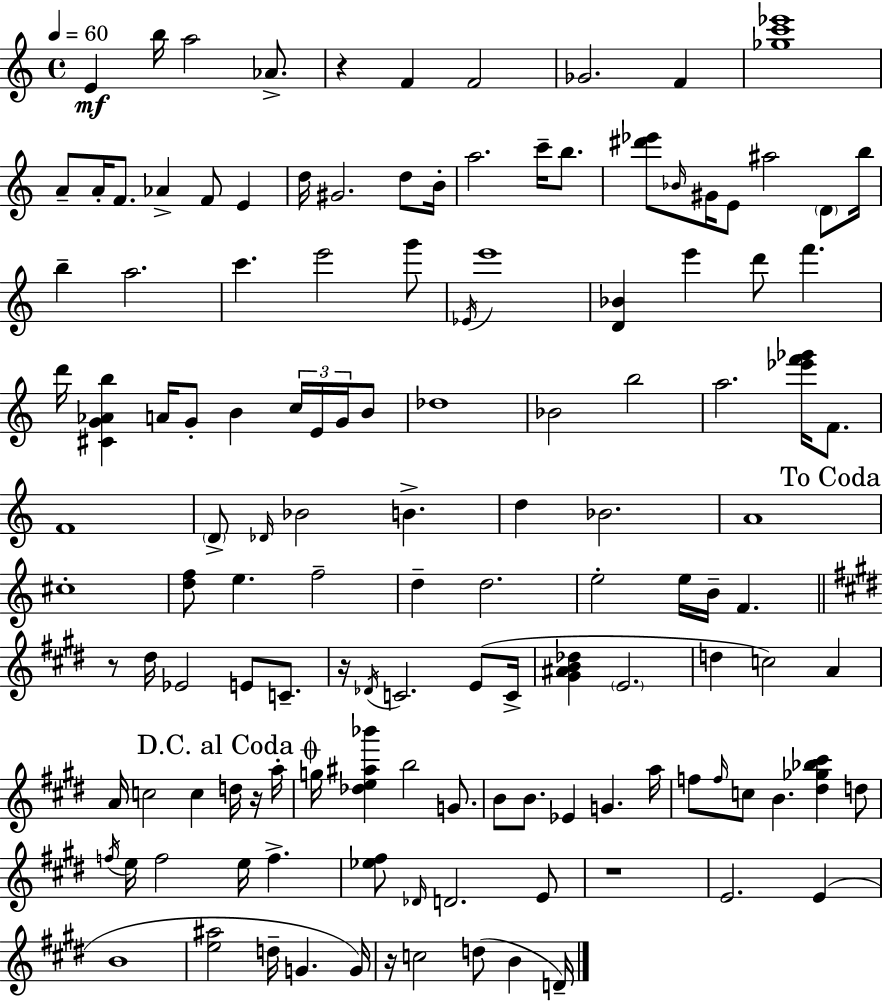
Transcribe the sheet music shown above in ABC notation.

X:1
T:
M:C
L:1/8
Q:1/4=60
K:Am
!mf!E2 b/2 a4 !accent!_A3/2 | z2 F2 F4 | _G6 F2 | [_gc'_e']8 |
!tenuto!A .A/2 F3/2 !accent!_A2 F E2 | d/2 ^G6 d .B/2 | a6 !tenuto!c'/2 b3/2 | [^d'_e'] {_B/2} ^G/2 =E ^a4 =D =b/2 |
!tenuto!b2 a6 | c'3 e'4 g' | {/_E/2} =e'8 | [D_B]2 e'2 d' f'3 |
d'/2 [^CG_Ab]2 =A/2 .G B2 (3=c/2 E/2 G/2 B | _d8 | _B4 =b4 | a6 [_e'f'_g']/2 F3/2 |
F8 | !accent!D {_D/2} _B4 !accent!=B3 | d2 _B6 | A8 "^To Coda"|
.^c8 | [df] e3 !tenuto!f4 | !tenuto!d2 d6 | .e4 e/2 !tenuto!B/2 F3 ||
K:E
z d/2 _E4 =E !tenuto!=C3/2 | z/2 {/_D/2} =C6 (E !accent!=C/2 | [G^AB_d]2 E6 | =d2 =c4) A2 |
A/2 =c4 =c2 =d/2 z/2 .a/2 "^D.C. al Coda"| !coda!=g/2 [_de^a_b']2 =b4 =G3/2 | B B3/2 _E2 =G3 a/2 | =f {=f/2} =c B3 [d_g_b^c']2 =d |
{/=f/2} e/2 =f4 e/2 !accent!=f3 | [_ef] {_D/2} =D6 =E | z8 | E6 (E2 |
B8 | [e^a]4 !tenuto!=d/2 =G3 =G/2) | z/2 =c4 (=d B2 !tenuto!=D/2) |]